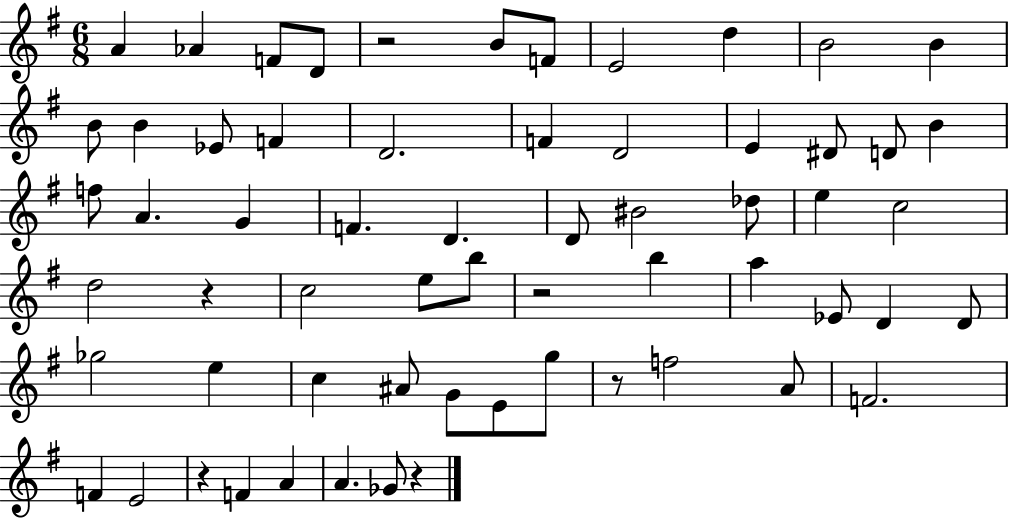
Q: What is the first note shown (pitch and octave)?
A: A4